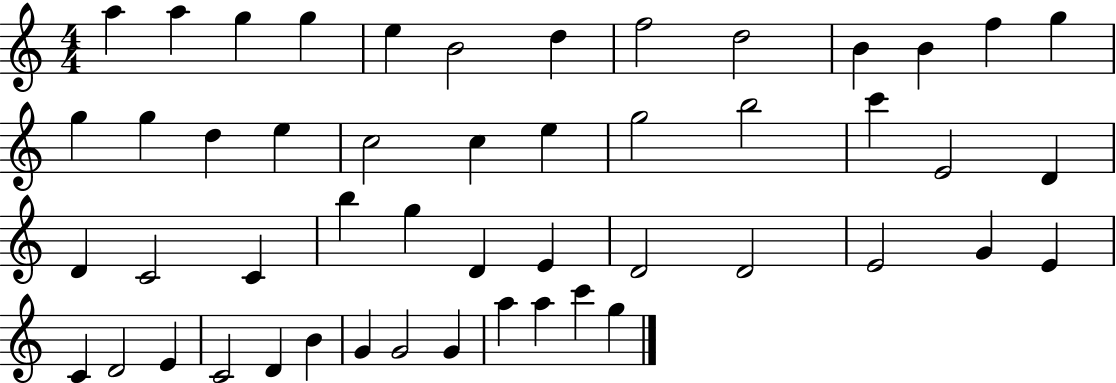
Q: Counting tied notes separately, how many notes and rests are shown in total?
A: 50